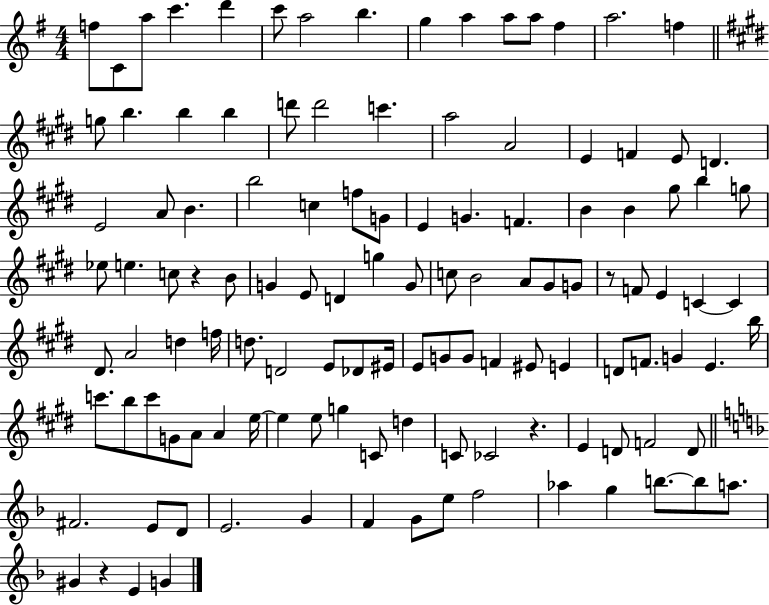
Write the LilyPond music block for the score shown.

{
  \clef treble
  \numericTimeSignature
  \time 4/4
  \key g \major
  f''8 c'8 a''8 c'''4. d'''4 | c'''8 a''2 b''4. | g''4 a''4 a''8 a''8 fis''4 | a''2. f''4 | \break \bar "||" \break \key e \major g''8 b''4. b''4 b''4 | d'''8 d'''2 c'''4. | a''2 a'2 | e'4 f'4 e'8 d'4. | \break e'2 a'8 b'4. | b''2 c''4 f''8 g'8 | e'4 g'4. f'4. | b'4 b'4 gis''8 b''4 g''8 | \break ees''8 e''4. c''8 r4 b'8 | g'4 e'8 d'4 g''4 g'8 | c''8 b'2 a'8 gis'8 g'8 | r8 f'8 e'4 c'4~ c'4 | \break dis'8. a'2 d''4 f''16 | d''8. d'2 e'8 des'8 eis'16 | e'8 g'8 g'8 f'4 eis'8 e'4 | d'8 f'8. g'4 e'4. b''16 | \break c'''8. b''8 c'''8 g'8 a'8 a'4 e''16~ | e''4 e''8 g''4 c'8 d''4 | c'8 ces'2 r4. | e'4 d'8 f'2 d'8 | \break \bar "||" \break \key d \minor fis'2. e'8 d'8 | e'2. g'4 | f'4 g'8 e''8 f''2 | aes''4 g''4 b''8.~ b''8 a''8. | \break gis'4 r4 e'4 g'4 | \bar "|."
}